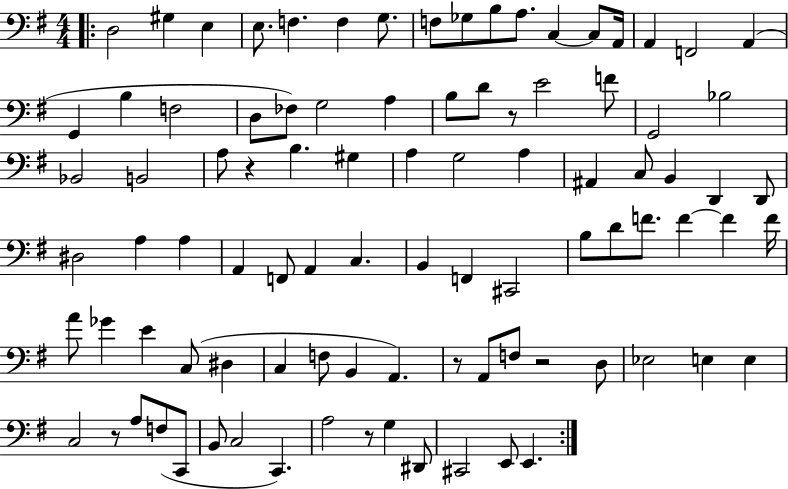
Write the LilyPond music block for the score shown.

{
  \clef bass
  \numericTimeSignature
  \time 4/4
  \key g \major
  \repeat volta 2 { \bar ".|:" d2 gis4 e4 | e8. f4. f4 g8. | f8 ges8 b8 a8. c4~ c8 a,16 | a,4 f,2 a,4( | \break g,4 b4 f2 | d8 fes8) g2 a4 | b8 d'8 r8 e'2 f'8 | g,2 bes2 | \break bes,2 b,2 | a8 r4 b4. gis4 | a4 g2 a4 | ais,4 c8 b,4 d,4 d,8 | \break dis2 a4 a4 | a,4 f,8 a,4 c4. | b,4 f,4 cis,2 | b8 d'8 f'8. f'4~ f'4 f'16 | \break a'8 ges'4 e'4 c8( dis4 | c4 f8 b,4 a,4.) | r8 a,8 f8 r2 d8 | ees2 e4 e4 | \break c2 r8 a8 f8( c,8 | b,8 c2 c,4.) | a2 r8 g4 dis,8 | cis,2 e,8 e,4. | \break }
}